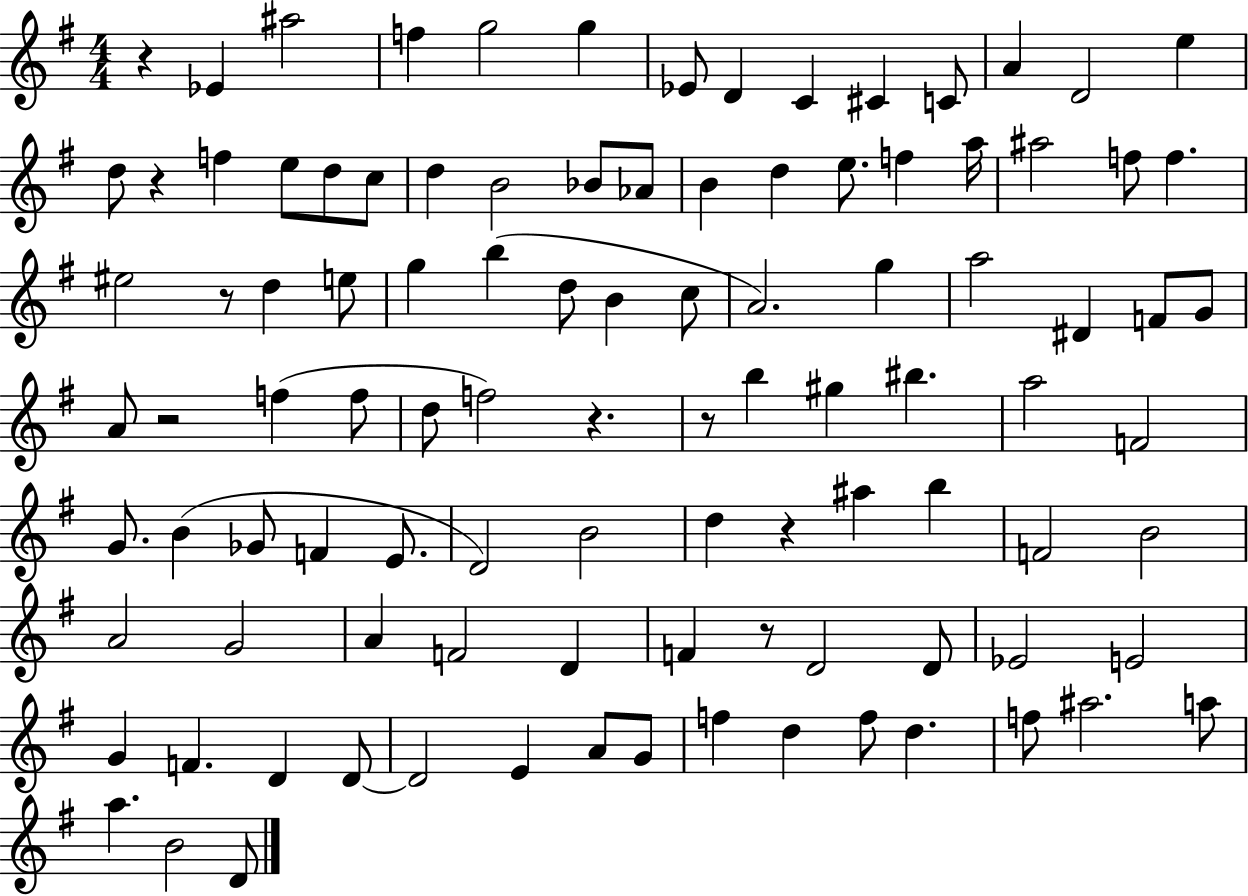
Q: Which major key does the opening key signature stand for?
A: G major